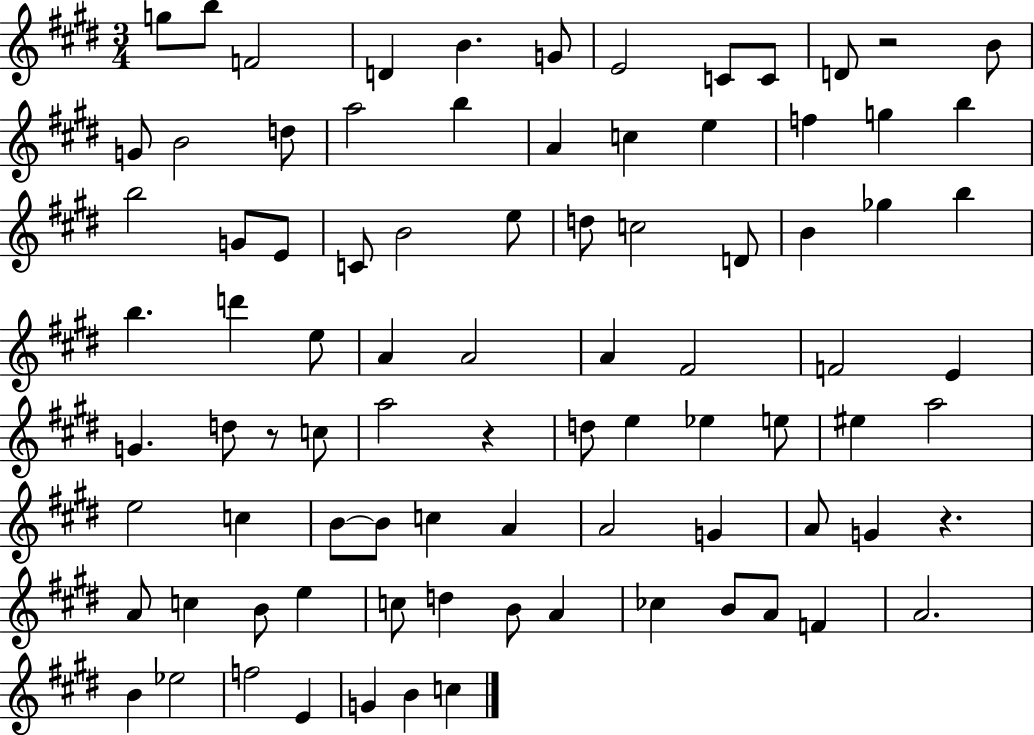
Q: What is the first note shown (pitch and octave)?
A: G5